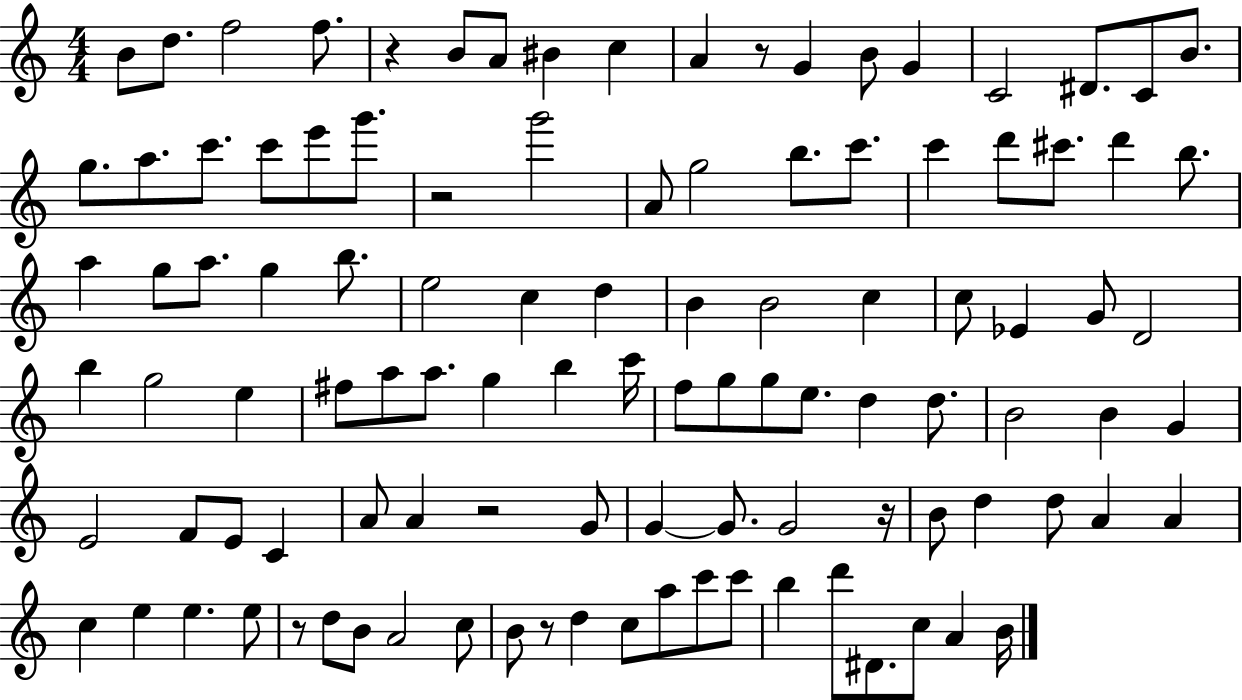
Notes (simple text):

B4/e D5/e. F5/h F5/e. R/q B4/e A4/e B#4/q C5/q A4/q R/e G4/q B4/e G4/q C4/h D#4/e. C4/e B4/e. G5/e. A5/e. C6/e. C6/e E6/e G6/e. R/h G6/h A4/e G5/h B5/e. C6/e. C6/q D6/e C#6/e. D6/q B5/e. A5/q G5/e A5/e. G5/q B5/e. E5/h C5/q D5/q B4/q B4/h C5/q C5/e Eb4/q G4/e D4/h B5/q G5/h E5/q F#5/e A5/e A5/e. G5/q B5/q C6/s F5/e G5/e G5/e E5/e. D5/q D5/e. B4/h B4/q G4/q E4/h F4/e E4/e C4/q A4/e A4/q R/h G4/e G4/q G4/e. G4/h R/s B4/e D5/q D5/e A4/q A4/q C5/q E5/q E5/q. E5/e R/e D5/e B4/e A4/h C5/e B4/e R/e D5/q C5/e A5/e C6/e C6/e B5/q D6/e D#4/e. C5/e A4/q B4/s